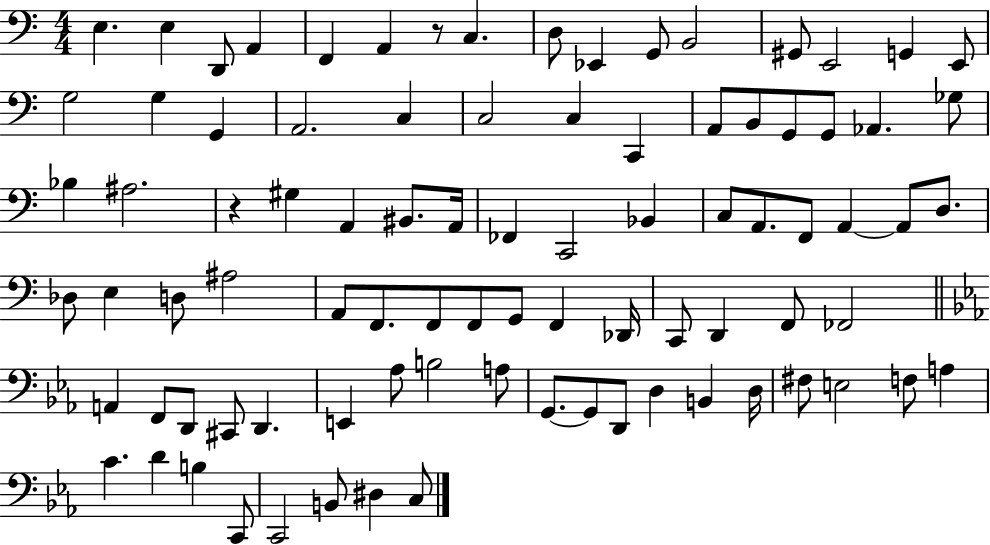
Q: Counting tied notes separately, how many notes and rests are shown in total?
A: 88